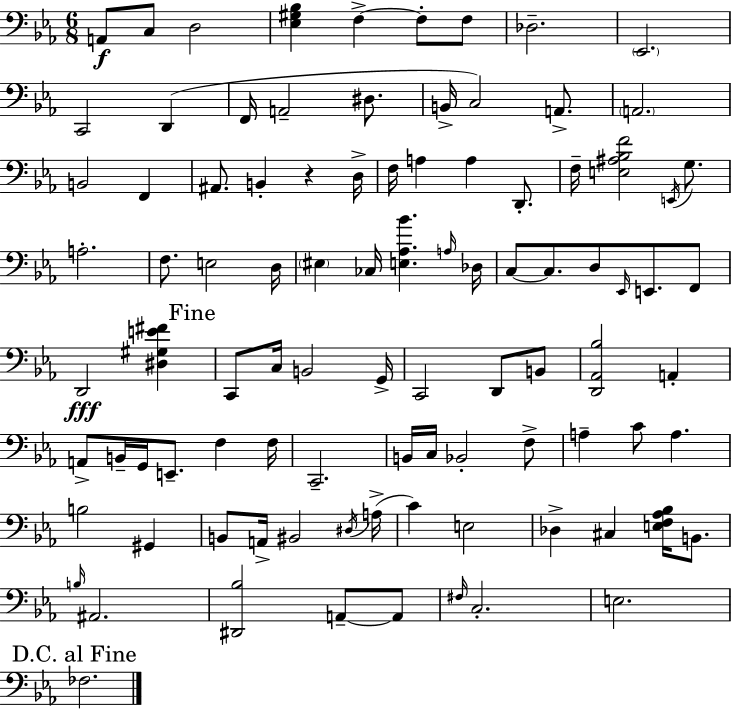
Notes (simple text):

A2/e C3/e D3/h [Eb3,G#3,Bb3]/q F3/q F3/e F3/e Db3/h. Eb2/h. C2/h D2/q F2/s A2/h D#3/e. B2/s C3/h A2/e. A2/h. B2/h F2/q A#2/e. B2/q R/q D3/s F3/s A3/q A3/q D2/e. F3/s [E3,A#3,Bb3,F4]/h {E2/s} G3/e. A3/h. F3/e. E3/h D3/s E#3/q Cb3/s [E3,Ab3,Bb4]/q. {A3/s} Db3/s C3/e C3/e. D3/e {Eb2/s} E2/e. F2/e D2/h [D#3,G#3,E4,F#4]/q C2/e C3/s B2/h G2/s C2/h D2/e B2/e [D2,Ab2,Bb3]/h A2/q A2/e B2/s G2/s E2/e. F3/q F3/s C2/h. B2/s C3/s Bb2/h F3/e A3/q C4/e A3/q. B3/h G#2/q B2/e A2/s B#2/h {D#3/s} A3/s C4/q E3/h Db3/q C#3/q [E3,F3,Ab3,Bb3]/s B2/e. {B3/s} A#2/h. [D#2,Bb3]/h A2/e A2/e {F#3/s} C3/h. E3/h. Fb3/h.